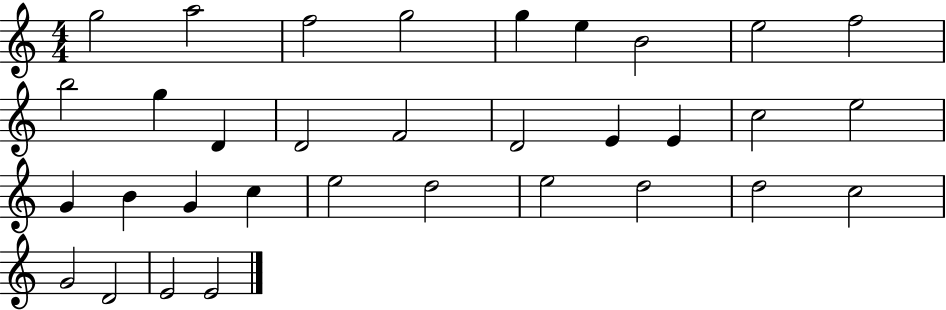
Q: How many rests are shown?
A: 0